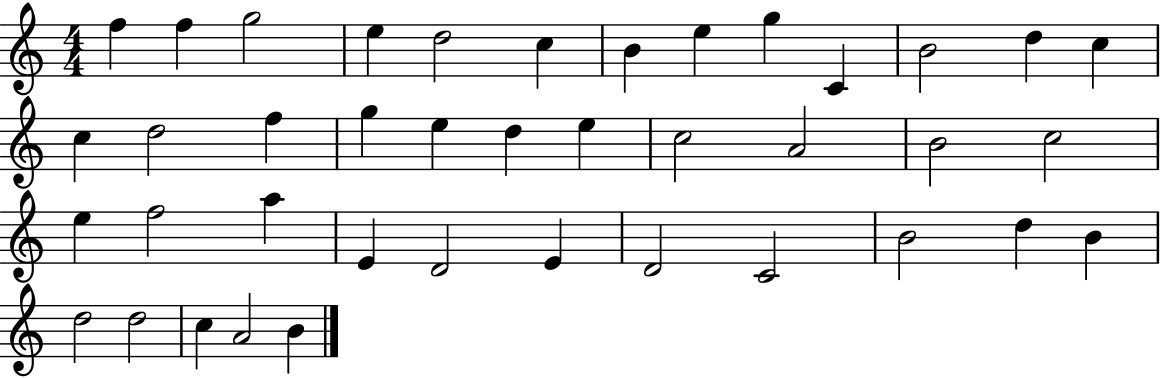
F5/q F5/q G5/h E5/q D5/h C5/q B4/q E5/q G5/q C4/q B4/h D5/q C5/q C5/q D5/h F5/q G5/q E5/q D5/q E5/q C5/h A4/h B4/h C5/h E5/q F5/h A5/q E4/q D4/h E4/q D4/h C4/h B4/h D5/q B4/q D5/h D5/h C5/q A4/h B4/q